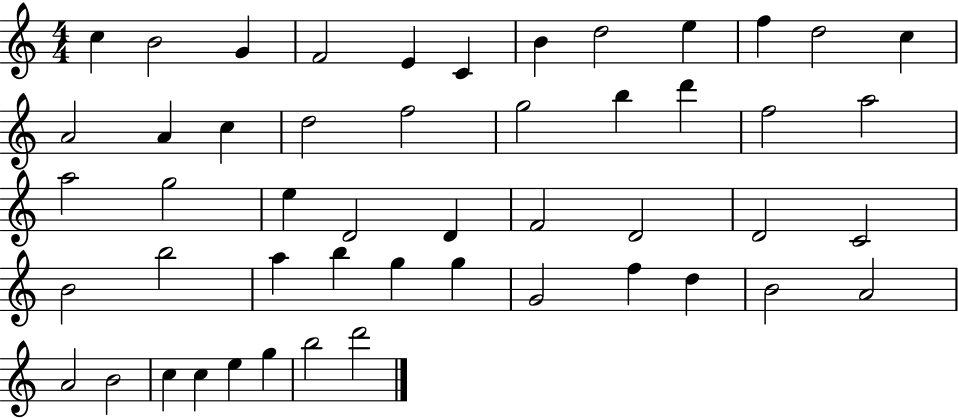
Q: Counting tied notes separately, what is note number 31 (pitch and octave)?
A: C4